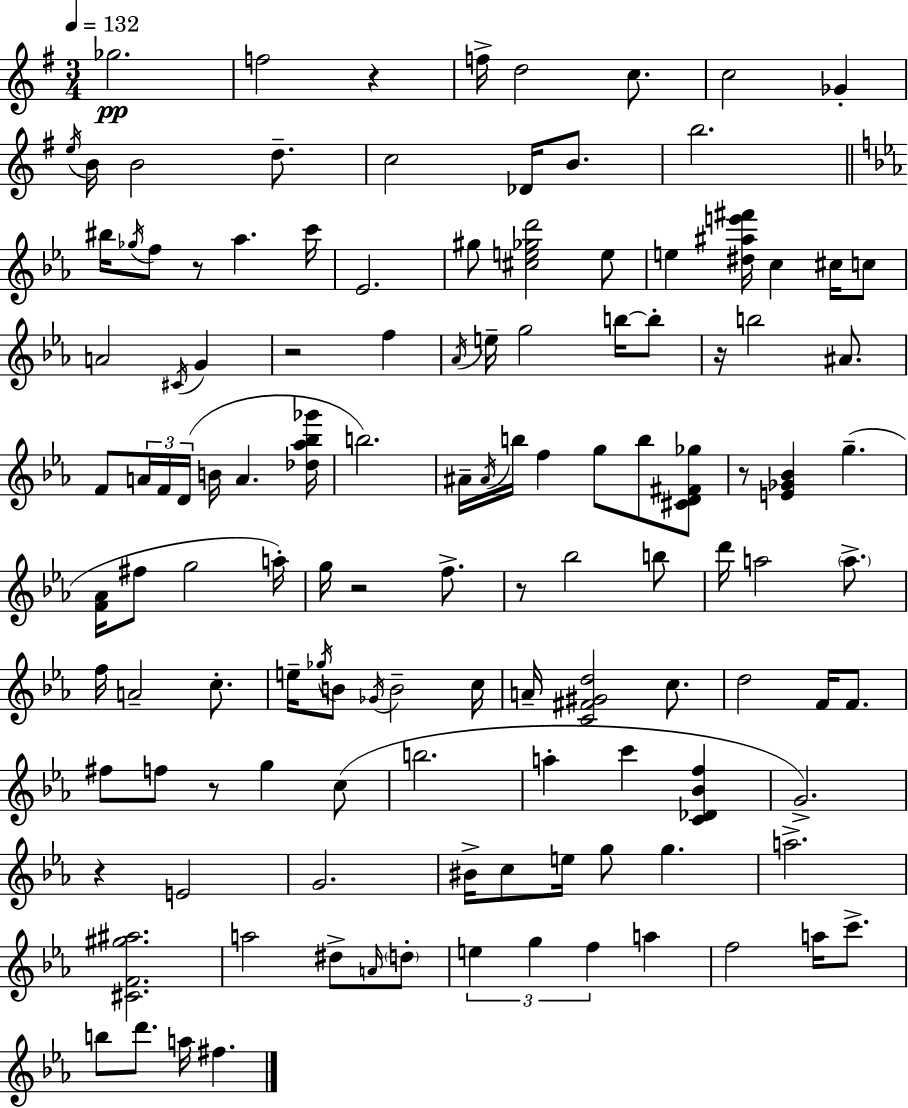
Gb5/h. F5/h R/q F5/s D5/h C5/e. C5/h Gb4/q {E5/s} B4/s B4/h D5/e. C5/h Db4/s B4/e. B5/h. B#5/s {Gb5/s} F5/e R/e Ab5/q. C6/s Eb4/h. G#5/e [C#5,E5,Gb5,D6]/h E5/e E5/q [D#5,A#5,E6,F#6]/s C5/q C#5/s C5/e A4/h {C#4/s} G4/q R/h F5/q {Ab4/s} E5/s G5/h B5/s B5/e R/s B5/h A#4/e. F4/e 3(A4/s F4/s D4/s) B4/s A4/q. [Db5,Ab5,Bb5,Gb6]/s B5/h. A#4/s {A#4/s} B5/s F5/q G5/e B5/e [C#4,D4,F#4,Gb5]/e R/e [E4,Gb4,Bb4]/q G5/q. [F4,Ab4]/s F#5/e G5/h A5/s G5/s R/h F5/e. R/e Bb5/h B5/e D6/s A5/h A5/e. F5/s A4/h C5/e. E5/s {Gb5/s} B4/e {Gb4/s} B4/h C5/s A4/s [C4,F#4,G#4,D5]/h C5/e. D5/h F4/s F4/e. F#5/e F5/e R/e G5/q C5/e B5/h. A5/q C6/q [C4,Db4,Bb4,F5]/q G4/h. R/q E4/h G4/h. B#4/s C5/e E5/s G5/e G5/q. A5/h. [C#4,F4,G#5,A#5]/h. A5/h D#5/e {A4/s} D5/e 3(E5/q G5/q F5/q) A5/q F5/h A5/s C6/e. B5/e D6/e. A5/s F#5/q.